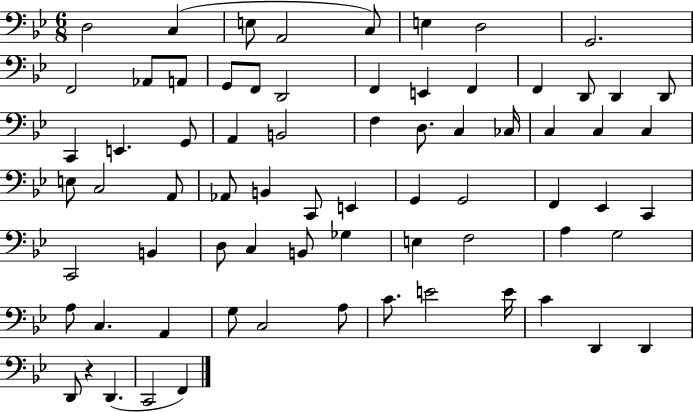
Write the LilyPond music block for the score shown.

{
  \clef bass
  \numericTimeSignature
  \time 6/8
  \key bes \major
  d2 c4( | e8 a,2 c8) | e4 d2 | g,2. | \break f,2 aes,8 a,8 | g,8 f,8 d,2 | f,4 e,4 f,4 | f,4 d,8 d,4 d,8 | \break c,4 e,4. g,8 | a,4 b,2 | f4 d8. c4 ces16 | c4 c4 c4 | \break e8 c2 a,8 | aes,8 b,4 c,8 e,4 | g,4 g,2 | f,4 ees,4 c,4 | \break c,2 b,4 | d8 c4 b,8 ges4 | e4 f2 | a4 g2 | \break a8 c4. a,4 | g8 c2 a8 | c'8. e'2 e'16 | c'4 d,4 d,4 | \break d,8 r4 d,4.( | c,2 f,4) | \bar "|."
}